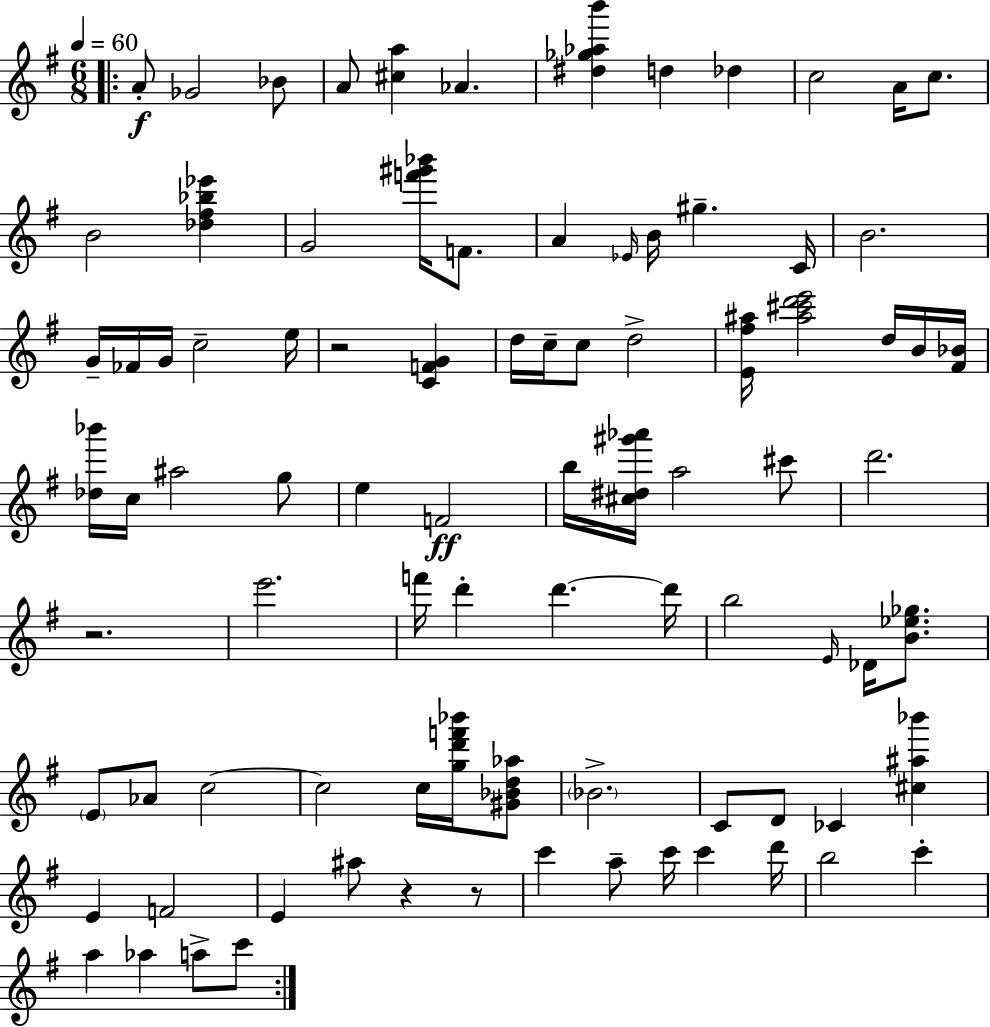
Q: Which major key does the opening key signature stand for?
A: G major